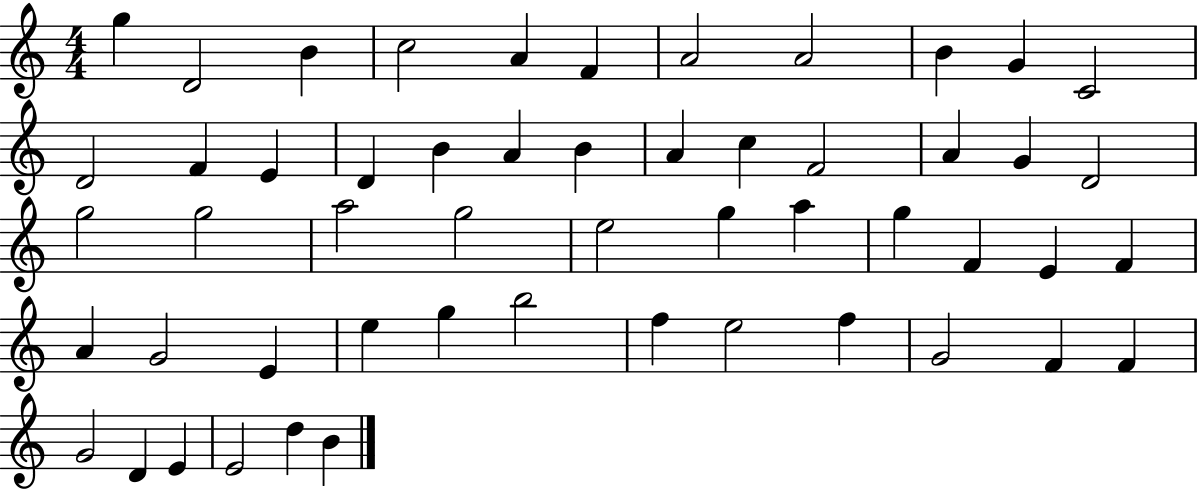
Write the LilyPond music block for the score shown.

{
  \clef treble
  \numericTimeSignature
  \time 4/4
  \key c \major
  g''4 d'2 b'4 | c''2 a'4 f'4 | a'2 a'2 | b'4 g'4 c'2 | \break d'2 f'4 e'4 | d'4 b'4 a'4 b'4 | a'4 c''4 f'2 | a'4 g'4 d'2 | \break g''2 g''2 | a''2 g''2 | e''2 g''4 a''4 | g''4 f'4 e'4 f'4 | \break a'4 g'2 e'4 | e''4 g''4 b''2 | f''4 e''2 f''4 | g'2 f'4 f'4 | \break g'2 d'4 e'4 | e'2 d''4 b'4 | \bar "|."
}